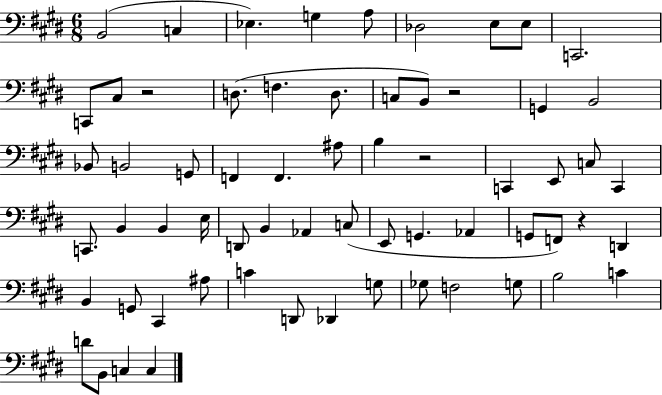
X:1
T:
M:6/8
L:1/8
K:E clef=bass
(B,,4 =C,2 | _E,3) =G,2 A, | _D,4 E, E, | =C,,6 |
=C,, ^C, z4 | (=D,3/2 =F,3 =D,3/2 | =C, B,,) z4 | =G,,2 B,,4 |
_B,, =B,,4 =G,, | =F,,2 =F,,3 ^A, | B,2 z4 | =C,,2 E,, =C, =C,,2 |
=C,,3/2 B,,2 B,,2 E,/2 | =D,, B,,2 _A,,2 (=C, | E,, =G,,3 _A,,2 | =G,, =F,,) z2 =D,,2 |
B,,2 =G,, C,,2 ^A, | =C2 =D,, _D,,2 =G, | _G, =F,4 =G, | B,4 =C2 |
=D B,, =C,2 =C,2 |]